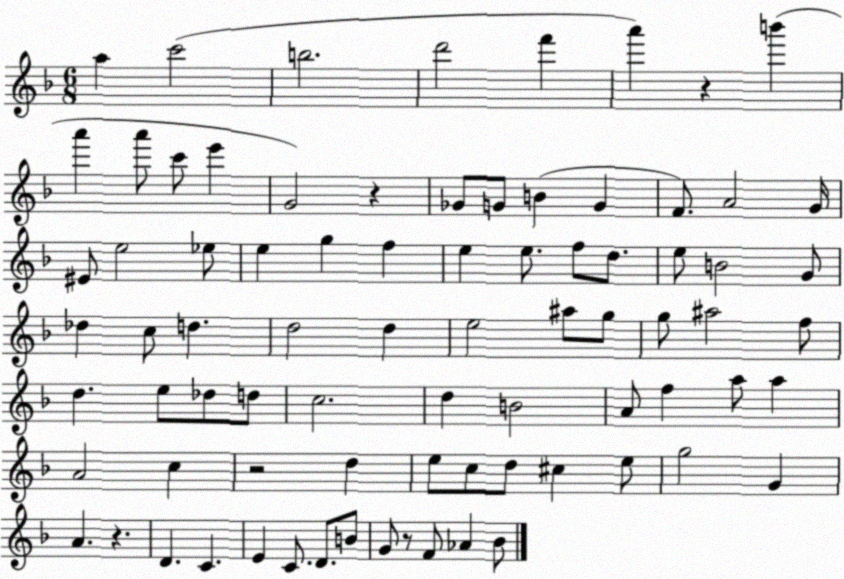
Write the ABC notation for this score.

X:1
T:
M:6/8
L:1/8
K:F
a2 (c'4 | =b6 | d'4 f'2 | a'2) z2 (=b'2 |
a'2 a' c' e'2 | G4) z2 | _G =G (=B2 =G2 | F3/2) A4 G/2 |
^E =e4 _e | e2 g2 f2 | e2 e3/2 f d3/2 | e =B4 G |
_d2 c =d3 | d4 d2 | e4 ^a g | g ^a4 f |
d3 e _d =d | c6 | d2 =B4 | A f2 a a2 |
A4 c2 | z4 d2 | e c d ^c2 e | g4 G2 |
A3 z3 | D3 C3 | E2 C3/2 D3/2 =B | G z F _A2 B |]